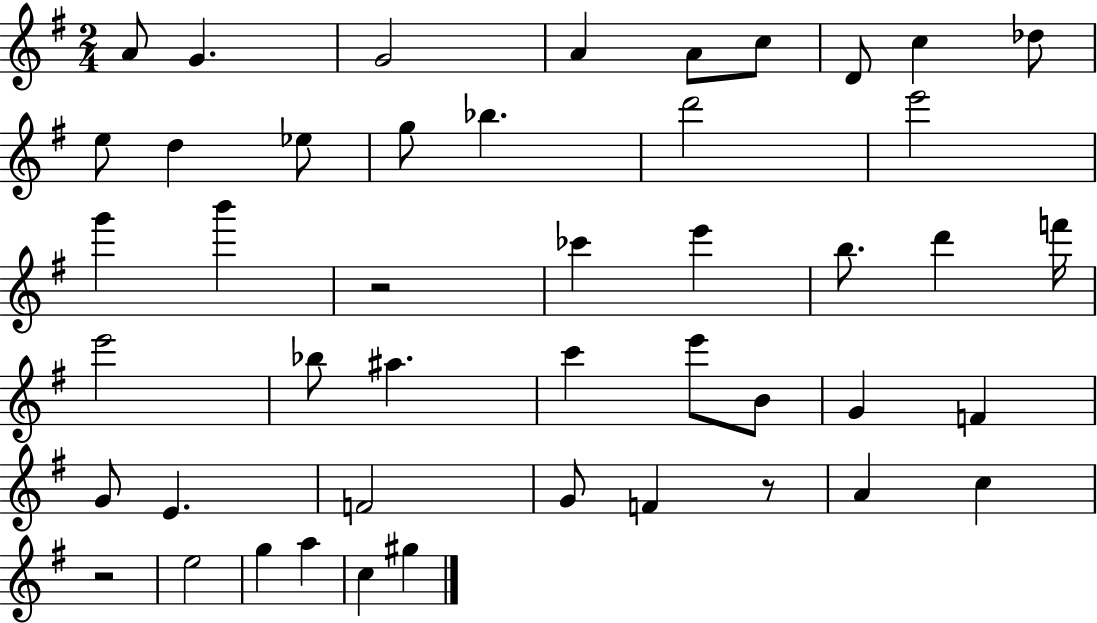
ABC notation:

X:1
T:
M:2/4
L:1/8
K:G
A G3 | G4 | A2 A c | D c2 _d |
e d2 _e | g _b3 | d'4 | e'4 |
g'2 b'2 | z4 | _c'2 e'2 | b3/2 d'2 =f'/2 |
e'4 | _b ^a3 | c'2 e' B | G2 =F2 |
G E3 | =F4 | G =F2 z | A2 c2 |
z4 | e4 | g2 a2 | c2 ^g2 |]